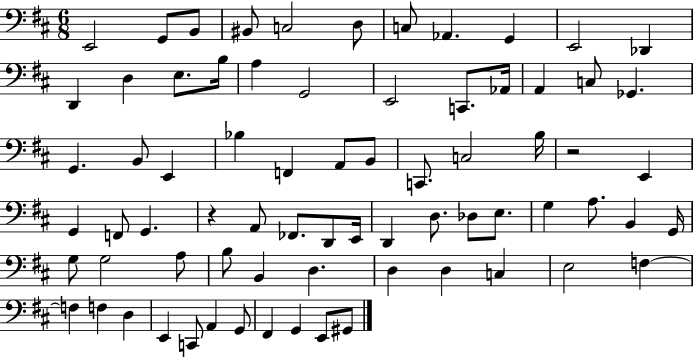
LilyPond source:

{
  \clef bass
  \numericTimeSignature
  \time 6/8
  \key d \major
  e,2 g,8 b,8 | bis,8 c2 d8 | c8 aes,4. g,4 | e,2 des,4 | \break d,4 d4 e8. b16 | a4 g,2 | e,2 c,8. aes,16 | a,4 c8 ges,4. | \break g,4. b,8 e,4 | bes4 f,4 a,8 b,8 | c,8. c2 b16 | r2 e,4 | \break g,4 f,8 g,4. | r4 a,8 fes,8. d,8 e,16 | d,4 d8. des8 e8. | g4 a8. b,4 g,16 | \break g8 g2 a8 | b8 b,4 d4. | d4 d4 c4 | e2 f4~ | \break f4 f4 d4 | e,4 c,8 a,4 g,8 | fis,4 g,4 e,8 gis,8 | \bar "|."
}